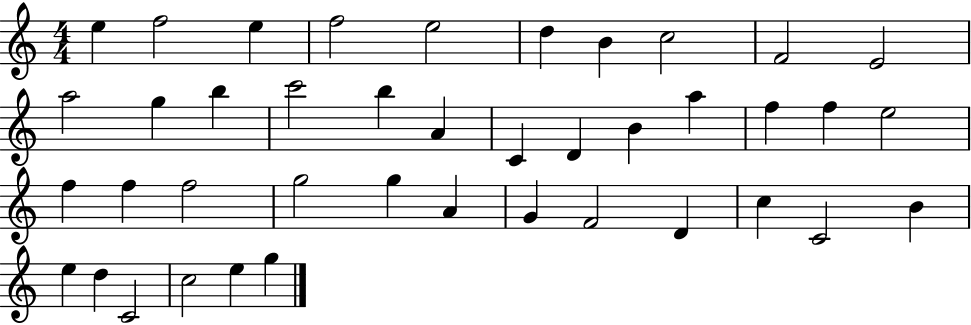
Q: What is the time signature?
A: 4/4